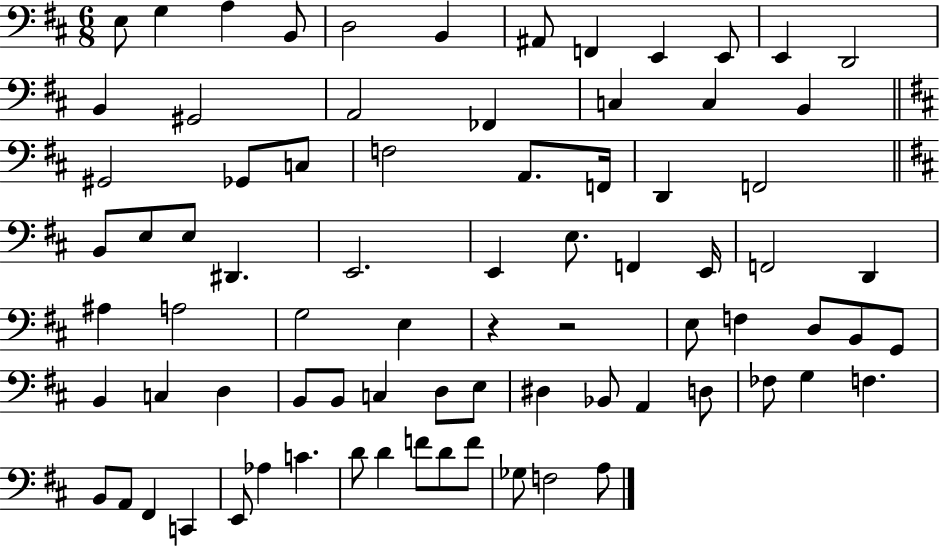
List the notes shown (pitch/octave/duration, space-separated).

E3/e G3/q A3/q B2/e D3/h B2/q A#2/e F2/q E2/q E2/e E2/q D2/h B2/q G#2/h A2/h Fb2/q C3/q C3/q B2/q G#2/h Gb2/e C3/e F3/h A2/e. F2/s D2/q F2/h B2/e E3/e E3/e D#2/q. E2/h. E2/q E3/e. F2/q E2/s F2/h D2/q A#3/q A3/h G3/h E3/q R/q R/h E3/e F3/q D3/e B2/e G2/e B2/q C3/q D3/q B2/e B2/e C3/q D3/e E3/e D#3/q Bb2/e A2/q D3/e Fb3/e G3/q F3/q. B2/e A2/e F#2/q C2/q E2/e Ab3/q C4/q. D4/e D4/q F4/e D4/e F4/e Gb3/e F3/h A3/e